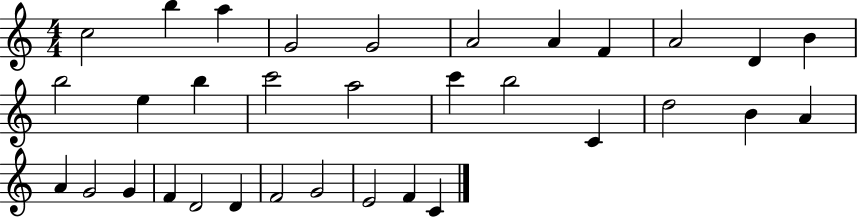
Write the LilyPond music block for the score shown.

{
  \clef treble
  \numericTimeSignature
  \time 4/4
  \key c \major
  c''2 b''4 a''4 | g'2 g'2 | a'2 a'4 f'4 | a'2 d'4 b'4 | \break b''2 e''4 b''4 | c'''2 a''2 | c'''4 b''2 c'4 | d''2 b'4 a'4 | \break a'4 g'2 g'4 | f'4 d'2 d'4 | f'2 g'2 | e'2 f'4 c'4 | \break \bar "|."
}